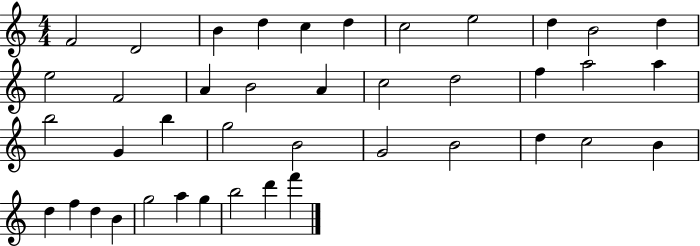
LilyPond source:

{
  \clef treble
  \numericTimeSignature
  \time 4/4
  \key c \major
  f'2 d'2 | b'4 d''4 c''4 d''4 | c''2 e''2 | d''4 b'2 d''4 | \break e''2 f'2 | a'4 b'2 a'4 | c''2 d''2 | f''4 a''2 a''4 | \break b''2 g'4 b''4 | g''2 b'2 | g'2 b'2 | d''4 c''2 b'4 | \break d''4 f''4 d''4 b'4 | g''2 a''4 g''4 | b''2 d'''4 f'''4 | \bar "|."
}